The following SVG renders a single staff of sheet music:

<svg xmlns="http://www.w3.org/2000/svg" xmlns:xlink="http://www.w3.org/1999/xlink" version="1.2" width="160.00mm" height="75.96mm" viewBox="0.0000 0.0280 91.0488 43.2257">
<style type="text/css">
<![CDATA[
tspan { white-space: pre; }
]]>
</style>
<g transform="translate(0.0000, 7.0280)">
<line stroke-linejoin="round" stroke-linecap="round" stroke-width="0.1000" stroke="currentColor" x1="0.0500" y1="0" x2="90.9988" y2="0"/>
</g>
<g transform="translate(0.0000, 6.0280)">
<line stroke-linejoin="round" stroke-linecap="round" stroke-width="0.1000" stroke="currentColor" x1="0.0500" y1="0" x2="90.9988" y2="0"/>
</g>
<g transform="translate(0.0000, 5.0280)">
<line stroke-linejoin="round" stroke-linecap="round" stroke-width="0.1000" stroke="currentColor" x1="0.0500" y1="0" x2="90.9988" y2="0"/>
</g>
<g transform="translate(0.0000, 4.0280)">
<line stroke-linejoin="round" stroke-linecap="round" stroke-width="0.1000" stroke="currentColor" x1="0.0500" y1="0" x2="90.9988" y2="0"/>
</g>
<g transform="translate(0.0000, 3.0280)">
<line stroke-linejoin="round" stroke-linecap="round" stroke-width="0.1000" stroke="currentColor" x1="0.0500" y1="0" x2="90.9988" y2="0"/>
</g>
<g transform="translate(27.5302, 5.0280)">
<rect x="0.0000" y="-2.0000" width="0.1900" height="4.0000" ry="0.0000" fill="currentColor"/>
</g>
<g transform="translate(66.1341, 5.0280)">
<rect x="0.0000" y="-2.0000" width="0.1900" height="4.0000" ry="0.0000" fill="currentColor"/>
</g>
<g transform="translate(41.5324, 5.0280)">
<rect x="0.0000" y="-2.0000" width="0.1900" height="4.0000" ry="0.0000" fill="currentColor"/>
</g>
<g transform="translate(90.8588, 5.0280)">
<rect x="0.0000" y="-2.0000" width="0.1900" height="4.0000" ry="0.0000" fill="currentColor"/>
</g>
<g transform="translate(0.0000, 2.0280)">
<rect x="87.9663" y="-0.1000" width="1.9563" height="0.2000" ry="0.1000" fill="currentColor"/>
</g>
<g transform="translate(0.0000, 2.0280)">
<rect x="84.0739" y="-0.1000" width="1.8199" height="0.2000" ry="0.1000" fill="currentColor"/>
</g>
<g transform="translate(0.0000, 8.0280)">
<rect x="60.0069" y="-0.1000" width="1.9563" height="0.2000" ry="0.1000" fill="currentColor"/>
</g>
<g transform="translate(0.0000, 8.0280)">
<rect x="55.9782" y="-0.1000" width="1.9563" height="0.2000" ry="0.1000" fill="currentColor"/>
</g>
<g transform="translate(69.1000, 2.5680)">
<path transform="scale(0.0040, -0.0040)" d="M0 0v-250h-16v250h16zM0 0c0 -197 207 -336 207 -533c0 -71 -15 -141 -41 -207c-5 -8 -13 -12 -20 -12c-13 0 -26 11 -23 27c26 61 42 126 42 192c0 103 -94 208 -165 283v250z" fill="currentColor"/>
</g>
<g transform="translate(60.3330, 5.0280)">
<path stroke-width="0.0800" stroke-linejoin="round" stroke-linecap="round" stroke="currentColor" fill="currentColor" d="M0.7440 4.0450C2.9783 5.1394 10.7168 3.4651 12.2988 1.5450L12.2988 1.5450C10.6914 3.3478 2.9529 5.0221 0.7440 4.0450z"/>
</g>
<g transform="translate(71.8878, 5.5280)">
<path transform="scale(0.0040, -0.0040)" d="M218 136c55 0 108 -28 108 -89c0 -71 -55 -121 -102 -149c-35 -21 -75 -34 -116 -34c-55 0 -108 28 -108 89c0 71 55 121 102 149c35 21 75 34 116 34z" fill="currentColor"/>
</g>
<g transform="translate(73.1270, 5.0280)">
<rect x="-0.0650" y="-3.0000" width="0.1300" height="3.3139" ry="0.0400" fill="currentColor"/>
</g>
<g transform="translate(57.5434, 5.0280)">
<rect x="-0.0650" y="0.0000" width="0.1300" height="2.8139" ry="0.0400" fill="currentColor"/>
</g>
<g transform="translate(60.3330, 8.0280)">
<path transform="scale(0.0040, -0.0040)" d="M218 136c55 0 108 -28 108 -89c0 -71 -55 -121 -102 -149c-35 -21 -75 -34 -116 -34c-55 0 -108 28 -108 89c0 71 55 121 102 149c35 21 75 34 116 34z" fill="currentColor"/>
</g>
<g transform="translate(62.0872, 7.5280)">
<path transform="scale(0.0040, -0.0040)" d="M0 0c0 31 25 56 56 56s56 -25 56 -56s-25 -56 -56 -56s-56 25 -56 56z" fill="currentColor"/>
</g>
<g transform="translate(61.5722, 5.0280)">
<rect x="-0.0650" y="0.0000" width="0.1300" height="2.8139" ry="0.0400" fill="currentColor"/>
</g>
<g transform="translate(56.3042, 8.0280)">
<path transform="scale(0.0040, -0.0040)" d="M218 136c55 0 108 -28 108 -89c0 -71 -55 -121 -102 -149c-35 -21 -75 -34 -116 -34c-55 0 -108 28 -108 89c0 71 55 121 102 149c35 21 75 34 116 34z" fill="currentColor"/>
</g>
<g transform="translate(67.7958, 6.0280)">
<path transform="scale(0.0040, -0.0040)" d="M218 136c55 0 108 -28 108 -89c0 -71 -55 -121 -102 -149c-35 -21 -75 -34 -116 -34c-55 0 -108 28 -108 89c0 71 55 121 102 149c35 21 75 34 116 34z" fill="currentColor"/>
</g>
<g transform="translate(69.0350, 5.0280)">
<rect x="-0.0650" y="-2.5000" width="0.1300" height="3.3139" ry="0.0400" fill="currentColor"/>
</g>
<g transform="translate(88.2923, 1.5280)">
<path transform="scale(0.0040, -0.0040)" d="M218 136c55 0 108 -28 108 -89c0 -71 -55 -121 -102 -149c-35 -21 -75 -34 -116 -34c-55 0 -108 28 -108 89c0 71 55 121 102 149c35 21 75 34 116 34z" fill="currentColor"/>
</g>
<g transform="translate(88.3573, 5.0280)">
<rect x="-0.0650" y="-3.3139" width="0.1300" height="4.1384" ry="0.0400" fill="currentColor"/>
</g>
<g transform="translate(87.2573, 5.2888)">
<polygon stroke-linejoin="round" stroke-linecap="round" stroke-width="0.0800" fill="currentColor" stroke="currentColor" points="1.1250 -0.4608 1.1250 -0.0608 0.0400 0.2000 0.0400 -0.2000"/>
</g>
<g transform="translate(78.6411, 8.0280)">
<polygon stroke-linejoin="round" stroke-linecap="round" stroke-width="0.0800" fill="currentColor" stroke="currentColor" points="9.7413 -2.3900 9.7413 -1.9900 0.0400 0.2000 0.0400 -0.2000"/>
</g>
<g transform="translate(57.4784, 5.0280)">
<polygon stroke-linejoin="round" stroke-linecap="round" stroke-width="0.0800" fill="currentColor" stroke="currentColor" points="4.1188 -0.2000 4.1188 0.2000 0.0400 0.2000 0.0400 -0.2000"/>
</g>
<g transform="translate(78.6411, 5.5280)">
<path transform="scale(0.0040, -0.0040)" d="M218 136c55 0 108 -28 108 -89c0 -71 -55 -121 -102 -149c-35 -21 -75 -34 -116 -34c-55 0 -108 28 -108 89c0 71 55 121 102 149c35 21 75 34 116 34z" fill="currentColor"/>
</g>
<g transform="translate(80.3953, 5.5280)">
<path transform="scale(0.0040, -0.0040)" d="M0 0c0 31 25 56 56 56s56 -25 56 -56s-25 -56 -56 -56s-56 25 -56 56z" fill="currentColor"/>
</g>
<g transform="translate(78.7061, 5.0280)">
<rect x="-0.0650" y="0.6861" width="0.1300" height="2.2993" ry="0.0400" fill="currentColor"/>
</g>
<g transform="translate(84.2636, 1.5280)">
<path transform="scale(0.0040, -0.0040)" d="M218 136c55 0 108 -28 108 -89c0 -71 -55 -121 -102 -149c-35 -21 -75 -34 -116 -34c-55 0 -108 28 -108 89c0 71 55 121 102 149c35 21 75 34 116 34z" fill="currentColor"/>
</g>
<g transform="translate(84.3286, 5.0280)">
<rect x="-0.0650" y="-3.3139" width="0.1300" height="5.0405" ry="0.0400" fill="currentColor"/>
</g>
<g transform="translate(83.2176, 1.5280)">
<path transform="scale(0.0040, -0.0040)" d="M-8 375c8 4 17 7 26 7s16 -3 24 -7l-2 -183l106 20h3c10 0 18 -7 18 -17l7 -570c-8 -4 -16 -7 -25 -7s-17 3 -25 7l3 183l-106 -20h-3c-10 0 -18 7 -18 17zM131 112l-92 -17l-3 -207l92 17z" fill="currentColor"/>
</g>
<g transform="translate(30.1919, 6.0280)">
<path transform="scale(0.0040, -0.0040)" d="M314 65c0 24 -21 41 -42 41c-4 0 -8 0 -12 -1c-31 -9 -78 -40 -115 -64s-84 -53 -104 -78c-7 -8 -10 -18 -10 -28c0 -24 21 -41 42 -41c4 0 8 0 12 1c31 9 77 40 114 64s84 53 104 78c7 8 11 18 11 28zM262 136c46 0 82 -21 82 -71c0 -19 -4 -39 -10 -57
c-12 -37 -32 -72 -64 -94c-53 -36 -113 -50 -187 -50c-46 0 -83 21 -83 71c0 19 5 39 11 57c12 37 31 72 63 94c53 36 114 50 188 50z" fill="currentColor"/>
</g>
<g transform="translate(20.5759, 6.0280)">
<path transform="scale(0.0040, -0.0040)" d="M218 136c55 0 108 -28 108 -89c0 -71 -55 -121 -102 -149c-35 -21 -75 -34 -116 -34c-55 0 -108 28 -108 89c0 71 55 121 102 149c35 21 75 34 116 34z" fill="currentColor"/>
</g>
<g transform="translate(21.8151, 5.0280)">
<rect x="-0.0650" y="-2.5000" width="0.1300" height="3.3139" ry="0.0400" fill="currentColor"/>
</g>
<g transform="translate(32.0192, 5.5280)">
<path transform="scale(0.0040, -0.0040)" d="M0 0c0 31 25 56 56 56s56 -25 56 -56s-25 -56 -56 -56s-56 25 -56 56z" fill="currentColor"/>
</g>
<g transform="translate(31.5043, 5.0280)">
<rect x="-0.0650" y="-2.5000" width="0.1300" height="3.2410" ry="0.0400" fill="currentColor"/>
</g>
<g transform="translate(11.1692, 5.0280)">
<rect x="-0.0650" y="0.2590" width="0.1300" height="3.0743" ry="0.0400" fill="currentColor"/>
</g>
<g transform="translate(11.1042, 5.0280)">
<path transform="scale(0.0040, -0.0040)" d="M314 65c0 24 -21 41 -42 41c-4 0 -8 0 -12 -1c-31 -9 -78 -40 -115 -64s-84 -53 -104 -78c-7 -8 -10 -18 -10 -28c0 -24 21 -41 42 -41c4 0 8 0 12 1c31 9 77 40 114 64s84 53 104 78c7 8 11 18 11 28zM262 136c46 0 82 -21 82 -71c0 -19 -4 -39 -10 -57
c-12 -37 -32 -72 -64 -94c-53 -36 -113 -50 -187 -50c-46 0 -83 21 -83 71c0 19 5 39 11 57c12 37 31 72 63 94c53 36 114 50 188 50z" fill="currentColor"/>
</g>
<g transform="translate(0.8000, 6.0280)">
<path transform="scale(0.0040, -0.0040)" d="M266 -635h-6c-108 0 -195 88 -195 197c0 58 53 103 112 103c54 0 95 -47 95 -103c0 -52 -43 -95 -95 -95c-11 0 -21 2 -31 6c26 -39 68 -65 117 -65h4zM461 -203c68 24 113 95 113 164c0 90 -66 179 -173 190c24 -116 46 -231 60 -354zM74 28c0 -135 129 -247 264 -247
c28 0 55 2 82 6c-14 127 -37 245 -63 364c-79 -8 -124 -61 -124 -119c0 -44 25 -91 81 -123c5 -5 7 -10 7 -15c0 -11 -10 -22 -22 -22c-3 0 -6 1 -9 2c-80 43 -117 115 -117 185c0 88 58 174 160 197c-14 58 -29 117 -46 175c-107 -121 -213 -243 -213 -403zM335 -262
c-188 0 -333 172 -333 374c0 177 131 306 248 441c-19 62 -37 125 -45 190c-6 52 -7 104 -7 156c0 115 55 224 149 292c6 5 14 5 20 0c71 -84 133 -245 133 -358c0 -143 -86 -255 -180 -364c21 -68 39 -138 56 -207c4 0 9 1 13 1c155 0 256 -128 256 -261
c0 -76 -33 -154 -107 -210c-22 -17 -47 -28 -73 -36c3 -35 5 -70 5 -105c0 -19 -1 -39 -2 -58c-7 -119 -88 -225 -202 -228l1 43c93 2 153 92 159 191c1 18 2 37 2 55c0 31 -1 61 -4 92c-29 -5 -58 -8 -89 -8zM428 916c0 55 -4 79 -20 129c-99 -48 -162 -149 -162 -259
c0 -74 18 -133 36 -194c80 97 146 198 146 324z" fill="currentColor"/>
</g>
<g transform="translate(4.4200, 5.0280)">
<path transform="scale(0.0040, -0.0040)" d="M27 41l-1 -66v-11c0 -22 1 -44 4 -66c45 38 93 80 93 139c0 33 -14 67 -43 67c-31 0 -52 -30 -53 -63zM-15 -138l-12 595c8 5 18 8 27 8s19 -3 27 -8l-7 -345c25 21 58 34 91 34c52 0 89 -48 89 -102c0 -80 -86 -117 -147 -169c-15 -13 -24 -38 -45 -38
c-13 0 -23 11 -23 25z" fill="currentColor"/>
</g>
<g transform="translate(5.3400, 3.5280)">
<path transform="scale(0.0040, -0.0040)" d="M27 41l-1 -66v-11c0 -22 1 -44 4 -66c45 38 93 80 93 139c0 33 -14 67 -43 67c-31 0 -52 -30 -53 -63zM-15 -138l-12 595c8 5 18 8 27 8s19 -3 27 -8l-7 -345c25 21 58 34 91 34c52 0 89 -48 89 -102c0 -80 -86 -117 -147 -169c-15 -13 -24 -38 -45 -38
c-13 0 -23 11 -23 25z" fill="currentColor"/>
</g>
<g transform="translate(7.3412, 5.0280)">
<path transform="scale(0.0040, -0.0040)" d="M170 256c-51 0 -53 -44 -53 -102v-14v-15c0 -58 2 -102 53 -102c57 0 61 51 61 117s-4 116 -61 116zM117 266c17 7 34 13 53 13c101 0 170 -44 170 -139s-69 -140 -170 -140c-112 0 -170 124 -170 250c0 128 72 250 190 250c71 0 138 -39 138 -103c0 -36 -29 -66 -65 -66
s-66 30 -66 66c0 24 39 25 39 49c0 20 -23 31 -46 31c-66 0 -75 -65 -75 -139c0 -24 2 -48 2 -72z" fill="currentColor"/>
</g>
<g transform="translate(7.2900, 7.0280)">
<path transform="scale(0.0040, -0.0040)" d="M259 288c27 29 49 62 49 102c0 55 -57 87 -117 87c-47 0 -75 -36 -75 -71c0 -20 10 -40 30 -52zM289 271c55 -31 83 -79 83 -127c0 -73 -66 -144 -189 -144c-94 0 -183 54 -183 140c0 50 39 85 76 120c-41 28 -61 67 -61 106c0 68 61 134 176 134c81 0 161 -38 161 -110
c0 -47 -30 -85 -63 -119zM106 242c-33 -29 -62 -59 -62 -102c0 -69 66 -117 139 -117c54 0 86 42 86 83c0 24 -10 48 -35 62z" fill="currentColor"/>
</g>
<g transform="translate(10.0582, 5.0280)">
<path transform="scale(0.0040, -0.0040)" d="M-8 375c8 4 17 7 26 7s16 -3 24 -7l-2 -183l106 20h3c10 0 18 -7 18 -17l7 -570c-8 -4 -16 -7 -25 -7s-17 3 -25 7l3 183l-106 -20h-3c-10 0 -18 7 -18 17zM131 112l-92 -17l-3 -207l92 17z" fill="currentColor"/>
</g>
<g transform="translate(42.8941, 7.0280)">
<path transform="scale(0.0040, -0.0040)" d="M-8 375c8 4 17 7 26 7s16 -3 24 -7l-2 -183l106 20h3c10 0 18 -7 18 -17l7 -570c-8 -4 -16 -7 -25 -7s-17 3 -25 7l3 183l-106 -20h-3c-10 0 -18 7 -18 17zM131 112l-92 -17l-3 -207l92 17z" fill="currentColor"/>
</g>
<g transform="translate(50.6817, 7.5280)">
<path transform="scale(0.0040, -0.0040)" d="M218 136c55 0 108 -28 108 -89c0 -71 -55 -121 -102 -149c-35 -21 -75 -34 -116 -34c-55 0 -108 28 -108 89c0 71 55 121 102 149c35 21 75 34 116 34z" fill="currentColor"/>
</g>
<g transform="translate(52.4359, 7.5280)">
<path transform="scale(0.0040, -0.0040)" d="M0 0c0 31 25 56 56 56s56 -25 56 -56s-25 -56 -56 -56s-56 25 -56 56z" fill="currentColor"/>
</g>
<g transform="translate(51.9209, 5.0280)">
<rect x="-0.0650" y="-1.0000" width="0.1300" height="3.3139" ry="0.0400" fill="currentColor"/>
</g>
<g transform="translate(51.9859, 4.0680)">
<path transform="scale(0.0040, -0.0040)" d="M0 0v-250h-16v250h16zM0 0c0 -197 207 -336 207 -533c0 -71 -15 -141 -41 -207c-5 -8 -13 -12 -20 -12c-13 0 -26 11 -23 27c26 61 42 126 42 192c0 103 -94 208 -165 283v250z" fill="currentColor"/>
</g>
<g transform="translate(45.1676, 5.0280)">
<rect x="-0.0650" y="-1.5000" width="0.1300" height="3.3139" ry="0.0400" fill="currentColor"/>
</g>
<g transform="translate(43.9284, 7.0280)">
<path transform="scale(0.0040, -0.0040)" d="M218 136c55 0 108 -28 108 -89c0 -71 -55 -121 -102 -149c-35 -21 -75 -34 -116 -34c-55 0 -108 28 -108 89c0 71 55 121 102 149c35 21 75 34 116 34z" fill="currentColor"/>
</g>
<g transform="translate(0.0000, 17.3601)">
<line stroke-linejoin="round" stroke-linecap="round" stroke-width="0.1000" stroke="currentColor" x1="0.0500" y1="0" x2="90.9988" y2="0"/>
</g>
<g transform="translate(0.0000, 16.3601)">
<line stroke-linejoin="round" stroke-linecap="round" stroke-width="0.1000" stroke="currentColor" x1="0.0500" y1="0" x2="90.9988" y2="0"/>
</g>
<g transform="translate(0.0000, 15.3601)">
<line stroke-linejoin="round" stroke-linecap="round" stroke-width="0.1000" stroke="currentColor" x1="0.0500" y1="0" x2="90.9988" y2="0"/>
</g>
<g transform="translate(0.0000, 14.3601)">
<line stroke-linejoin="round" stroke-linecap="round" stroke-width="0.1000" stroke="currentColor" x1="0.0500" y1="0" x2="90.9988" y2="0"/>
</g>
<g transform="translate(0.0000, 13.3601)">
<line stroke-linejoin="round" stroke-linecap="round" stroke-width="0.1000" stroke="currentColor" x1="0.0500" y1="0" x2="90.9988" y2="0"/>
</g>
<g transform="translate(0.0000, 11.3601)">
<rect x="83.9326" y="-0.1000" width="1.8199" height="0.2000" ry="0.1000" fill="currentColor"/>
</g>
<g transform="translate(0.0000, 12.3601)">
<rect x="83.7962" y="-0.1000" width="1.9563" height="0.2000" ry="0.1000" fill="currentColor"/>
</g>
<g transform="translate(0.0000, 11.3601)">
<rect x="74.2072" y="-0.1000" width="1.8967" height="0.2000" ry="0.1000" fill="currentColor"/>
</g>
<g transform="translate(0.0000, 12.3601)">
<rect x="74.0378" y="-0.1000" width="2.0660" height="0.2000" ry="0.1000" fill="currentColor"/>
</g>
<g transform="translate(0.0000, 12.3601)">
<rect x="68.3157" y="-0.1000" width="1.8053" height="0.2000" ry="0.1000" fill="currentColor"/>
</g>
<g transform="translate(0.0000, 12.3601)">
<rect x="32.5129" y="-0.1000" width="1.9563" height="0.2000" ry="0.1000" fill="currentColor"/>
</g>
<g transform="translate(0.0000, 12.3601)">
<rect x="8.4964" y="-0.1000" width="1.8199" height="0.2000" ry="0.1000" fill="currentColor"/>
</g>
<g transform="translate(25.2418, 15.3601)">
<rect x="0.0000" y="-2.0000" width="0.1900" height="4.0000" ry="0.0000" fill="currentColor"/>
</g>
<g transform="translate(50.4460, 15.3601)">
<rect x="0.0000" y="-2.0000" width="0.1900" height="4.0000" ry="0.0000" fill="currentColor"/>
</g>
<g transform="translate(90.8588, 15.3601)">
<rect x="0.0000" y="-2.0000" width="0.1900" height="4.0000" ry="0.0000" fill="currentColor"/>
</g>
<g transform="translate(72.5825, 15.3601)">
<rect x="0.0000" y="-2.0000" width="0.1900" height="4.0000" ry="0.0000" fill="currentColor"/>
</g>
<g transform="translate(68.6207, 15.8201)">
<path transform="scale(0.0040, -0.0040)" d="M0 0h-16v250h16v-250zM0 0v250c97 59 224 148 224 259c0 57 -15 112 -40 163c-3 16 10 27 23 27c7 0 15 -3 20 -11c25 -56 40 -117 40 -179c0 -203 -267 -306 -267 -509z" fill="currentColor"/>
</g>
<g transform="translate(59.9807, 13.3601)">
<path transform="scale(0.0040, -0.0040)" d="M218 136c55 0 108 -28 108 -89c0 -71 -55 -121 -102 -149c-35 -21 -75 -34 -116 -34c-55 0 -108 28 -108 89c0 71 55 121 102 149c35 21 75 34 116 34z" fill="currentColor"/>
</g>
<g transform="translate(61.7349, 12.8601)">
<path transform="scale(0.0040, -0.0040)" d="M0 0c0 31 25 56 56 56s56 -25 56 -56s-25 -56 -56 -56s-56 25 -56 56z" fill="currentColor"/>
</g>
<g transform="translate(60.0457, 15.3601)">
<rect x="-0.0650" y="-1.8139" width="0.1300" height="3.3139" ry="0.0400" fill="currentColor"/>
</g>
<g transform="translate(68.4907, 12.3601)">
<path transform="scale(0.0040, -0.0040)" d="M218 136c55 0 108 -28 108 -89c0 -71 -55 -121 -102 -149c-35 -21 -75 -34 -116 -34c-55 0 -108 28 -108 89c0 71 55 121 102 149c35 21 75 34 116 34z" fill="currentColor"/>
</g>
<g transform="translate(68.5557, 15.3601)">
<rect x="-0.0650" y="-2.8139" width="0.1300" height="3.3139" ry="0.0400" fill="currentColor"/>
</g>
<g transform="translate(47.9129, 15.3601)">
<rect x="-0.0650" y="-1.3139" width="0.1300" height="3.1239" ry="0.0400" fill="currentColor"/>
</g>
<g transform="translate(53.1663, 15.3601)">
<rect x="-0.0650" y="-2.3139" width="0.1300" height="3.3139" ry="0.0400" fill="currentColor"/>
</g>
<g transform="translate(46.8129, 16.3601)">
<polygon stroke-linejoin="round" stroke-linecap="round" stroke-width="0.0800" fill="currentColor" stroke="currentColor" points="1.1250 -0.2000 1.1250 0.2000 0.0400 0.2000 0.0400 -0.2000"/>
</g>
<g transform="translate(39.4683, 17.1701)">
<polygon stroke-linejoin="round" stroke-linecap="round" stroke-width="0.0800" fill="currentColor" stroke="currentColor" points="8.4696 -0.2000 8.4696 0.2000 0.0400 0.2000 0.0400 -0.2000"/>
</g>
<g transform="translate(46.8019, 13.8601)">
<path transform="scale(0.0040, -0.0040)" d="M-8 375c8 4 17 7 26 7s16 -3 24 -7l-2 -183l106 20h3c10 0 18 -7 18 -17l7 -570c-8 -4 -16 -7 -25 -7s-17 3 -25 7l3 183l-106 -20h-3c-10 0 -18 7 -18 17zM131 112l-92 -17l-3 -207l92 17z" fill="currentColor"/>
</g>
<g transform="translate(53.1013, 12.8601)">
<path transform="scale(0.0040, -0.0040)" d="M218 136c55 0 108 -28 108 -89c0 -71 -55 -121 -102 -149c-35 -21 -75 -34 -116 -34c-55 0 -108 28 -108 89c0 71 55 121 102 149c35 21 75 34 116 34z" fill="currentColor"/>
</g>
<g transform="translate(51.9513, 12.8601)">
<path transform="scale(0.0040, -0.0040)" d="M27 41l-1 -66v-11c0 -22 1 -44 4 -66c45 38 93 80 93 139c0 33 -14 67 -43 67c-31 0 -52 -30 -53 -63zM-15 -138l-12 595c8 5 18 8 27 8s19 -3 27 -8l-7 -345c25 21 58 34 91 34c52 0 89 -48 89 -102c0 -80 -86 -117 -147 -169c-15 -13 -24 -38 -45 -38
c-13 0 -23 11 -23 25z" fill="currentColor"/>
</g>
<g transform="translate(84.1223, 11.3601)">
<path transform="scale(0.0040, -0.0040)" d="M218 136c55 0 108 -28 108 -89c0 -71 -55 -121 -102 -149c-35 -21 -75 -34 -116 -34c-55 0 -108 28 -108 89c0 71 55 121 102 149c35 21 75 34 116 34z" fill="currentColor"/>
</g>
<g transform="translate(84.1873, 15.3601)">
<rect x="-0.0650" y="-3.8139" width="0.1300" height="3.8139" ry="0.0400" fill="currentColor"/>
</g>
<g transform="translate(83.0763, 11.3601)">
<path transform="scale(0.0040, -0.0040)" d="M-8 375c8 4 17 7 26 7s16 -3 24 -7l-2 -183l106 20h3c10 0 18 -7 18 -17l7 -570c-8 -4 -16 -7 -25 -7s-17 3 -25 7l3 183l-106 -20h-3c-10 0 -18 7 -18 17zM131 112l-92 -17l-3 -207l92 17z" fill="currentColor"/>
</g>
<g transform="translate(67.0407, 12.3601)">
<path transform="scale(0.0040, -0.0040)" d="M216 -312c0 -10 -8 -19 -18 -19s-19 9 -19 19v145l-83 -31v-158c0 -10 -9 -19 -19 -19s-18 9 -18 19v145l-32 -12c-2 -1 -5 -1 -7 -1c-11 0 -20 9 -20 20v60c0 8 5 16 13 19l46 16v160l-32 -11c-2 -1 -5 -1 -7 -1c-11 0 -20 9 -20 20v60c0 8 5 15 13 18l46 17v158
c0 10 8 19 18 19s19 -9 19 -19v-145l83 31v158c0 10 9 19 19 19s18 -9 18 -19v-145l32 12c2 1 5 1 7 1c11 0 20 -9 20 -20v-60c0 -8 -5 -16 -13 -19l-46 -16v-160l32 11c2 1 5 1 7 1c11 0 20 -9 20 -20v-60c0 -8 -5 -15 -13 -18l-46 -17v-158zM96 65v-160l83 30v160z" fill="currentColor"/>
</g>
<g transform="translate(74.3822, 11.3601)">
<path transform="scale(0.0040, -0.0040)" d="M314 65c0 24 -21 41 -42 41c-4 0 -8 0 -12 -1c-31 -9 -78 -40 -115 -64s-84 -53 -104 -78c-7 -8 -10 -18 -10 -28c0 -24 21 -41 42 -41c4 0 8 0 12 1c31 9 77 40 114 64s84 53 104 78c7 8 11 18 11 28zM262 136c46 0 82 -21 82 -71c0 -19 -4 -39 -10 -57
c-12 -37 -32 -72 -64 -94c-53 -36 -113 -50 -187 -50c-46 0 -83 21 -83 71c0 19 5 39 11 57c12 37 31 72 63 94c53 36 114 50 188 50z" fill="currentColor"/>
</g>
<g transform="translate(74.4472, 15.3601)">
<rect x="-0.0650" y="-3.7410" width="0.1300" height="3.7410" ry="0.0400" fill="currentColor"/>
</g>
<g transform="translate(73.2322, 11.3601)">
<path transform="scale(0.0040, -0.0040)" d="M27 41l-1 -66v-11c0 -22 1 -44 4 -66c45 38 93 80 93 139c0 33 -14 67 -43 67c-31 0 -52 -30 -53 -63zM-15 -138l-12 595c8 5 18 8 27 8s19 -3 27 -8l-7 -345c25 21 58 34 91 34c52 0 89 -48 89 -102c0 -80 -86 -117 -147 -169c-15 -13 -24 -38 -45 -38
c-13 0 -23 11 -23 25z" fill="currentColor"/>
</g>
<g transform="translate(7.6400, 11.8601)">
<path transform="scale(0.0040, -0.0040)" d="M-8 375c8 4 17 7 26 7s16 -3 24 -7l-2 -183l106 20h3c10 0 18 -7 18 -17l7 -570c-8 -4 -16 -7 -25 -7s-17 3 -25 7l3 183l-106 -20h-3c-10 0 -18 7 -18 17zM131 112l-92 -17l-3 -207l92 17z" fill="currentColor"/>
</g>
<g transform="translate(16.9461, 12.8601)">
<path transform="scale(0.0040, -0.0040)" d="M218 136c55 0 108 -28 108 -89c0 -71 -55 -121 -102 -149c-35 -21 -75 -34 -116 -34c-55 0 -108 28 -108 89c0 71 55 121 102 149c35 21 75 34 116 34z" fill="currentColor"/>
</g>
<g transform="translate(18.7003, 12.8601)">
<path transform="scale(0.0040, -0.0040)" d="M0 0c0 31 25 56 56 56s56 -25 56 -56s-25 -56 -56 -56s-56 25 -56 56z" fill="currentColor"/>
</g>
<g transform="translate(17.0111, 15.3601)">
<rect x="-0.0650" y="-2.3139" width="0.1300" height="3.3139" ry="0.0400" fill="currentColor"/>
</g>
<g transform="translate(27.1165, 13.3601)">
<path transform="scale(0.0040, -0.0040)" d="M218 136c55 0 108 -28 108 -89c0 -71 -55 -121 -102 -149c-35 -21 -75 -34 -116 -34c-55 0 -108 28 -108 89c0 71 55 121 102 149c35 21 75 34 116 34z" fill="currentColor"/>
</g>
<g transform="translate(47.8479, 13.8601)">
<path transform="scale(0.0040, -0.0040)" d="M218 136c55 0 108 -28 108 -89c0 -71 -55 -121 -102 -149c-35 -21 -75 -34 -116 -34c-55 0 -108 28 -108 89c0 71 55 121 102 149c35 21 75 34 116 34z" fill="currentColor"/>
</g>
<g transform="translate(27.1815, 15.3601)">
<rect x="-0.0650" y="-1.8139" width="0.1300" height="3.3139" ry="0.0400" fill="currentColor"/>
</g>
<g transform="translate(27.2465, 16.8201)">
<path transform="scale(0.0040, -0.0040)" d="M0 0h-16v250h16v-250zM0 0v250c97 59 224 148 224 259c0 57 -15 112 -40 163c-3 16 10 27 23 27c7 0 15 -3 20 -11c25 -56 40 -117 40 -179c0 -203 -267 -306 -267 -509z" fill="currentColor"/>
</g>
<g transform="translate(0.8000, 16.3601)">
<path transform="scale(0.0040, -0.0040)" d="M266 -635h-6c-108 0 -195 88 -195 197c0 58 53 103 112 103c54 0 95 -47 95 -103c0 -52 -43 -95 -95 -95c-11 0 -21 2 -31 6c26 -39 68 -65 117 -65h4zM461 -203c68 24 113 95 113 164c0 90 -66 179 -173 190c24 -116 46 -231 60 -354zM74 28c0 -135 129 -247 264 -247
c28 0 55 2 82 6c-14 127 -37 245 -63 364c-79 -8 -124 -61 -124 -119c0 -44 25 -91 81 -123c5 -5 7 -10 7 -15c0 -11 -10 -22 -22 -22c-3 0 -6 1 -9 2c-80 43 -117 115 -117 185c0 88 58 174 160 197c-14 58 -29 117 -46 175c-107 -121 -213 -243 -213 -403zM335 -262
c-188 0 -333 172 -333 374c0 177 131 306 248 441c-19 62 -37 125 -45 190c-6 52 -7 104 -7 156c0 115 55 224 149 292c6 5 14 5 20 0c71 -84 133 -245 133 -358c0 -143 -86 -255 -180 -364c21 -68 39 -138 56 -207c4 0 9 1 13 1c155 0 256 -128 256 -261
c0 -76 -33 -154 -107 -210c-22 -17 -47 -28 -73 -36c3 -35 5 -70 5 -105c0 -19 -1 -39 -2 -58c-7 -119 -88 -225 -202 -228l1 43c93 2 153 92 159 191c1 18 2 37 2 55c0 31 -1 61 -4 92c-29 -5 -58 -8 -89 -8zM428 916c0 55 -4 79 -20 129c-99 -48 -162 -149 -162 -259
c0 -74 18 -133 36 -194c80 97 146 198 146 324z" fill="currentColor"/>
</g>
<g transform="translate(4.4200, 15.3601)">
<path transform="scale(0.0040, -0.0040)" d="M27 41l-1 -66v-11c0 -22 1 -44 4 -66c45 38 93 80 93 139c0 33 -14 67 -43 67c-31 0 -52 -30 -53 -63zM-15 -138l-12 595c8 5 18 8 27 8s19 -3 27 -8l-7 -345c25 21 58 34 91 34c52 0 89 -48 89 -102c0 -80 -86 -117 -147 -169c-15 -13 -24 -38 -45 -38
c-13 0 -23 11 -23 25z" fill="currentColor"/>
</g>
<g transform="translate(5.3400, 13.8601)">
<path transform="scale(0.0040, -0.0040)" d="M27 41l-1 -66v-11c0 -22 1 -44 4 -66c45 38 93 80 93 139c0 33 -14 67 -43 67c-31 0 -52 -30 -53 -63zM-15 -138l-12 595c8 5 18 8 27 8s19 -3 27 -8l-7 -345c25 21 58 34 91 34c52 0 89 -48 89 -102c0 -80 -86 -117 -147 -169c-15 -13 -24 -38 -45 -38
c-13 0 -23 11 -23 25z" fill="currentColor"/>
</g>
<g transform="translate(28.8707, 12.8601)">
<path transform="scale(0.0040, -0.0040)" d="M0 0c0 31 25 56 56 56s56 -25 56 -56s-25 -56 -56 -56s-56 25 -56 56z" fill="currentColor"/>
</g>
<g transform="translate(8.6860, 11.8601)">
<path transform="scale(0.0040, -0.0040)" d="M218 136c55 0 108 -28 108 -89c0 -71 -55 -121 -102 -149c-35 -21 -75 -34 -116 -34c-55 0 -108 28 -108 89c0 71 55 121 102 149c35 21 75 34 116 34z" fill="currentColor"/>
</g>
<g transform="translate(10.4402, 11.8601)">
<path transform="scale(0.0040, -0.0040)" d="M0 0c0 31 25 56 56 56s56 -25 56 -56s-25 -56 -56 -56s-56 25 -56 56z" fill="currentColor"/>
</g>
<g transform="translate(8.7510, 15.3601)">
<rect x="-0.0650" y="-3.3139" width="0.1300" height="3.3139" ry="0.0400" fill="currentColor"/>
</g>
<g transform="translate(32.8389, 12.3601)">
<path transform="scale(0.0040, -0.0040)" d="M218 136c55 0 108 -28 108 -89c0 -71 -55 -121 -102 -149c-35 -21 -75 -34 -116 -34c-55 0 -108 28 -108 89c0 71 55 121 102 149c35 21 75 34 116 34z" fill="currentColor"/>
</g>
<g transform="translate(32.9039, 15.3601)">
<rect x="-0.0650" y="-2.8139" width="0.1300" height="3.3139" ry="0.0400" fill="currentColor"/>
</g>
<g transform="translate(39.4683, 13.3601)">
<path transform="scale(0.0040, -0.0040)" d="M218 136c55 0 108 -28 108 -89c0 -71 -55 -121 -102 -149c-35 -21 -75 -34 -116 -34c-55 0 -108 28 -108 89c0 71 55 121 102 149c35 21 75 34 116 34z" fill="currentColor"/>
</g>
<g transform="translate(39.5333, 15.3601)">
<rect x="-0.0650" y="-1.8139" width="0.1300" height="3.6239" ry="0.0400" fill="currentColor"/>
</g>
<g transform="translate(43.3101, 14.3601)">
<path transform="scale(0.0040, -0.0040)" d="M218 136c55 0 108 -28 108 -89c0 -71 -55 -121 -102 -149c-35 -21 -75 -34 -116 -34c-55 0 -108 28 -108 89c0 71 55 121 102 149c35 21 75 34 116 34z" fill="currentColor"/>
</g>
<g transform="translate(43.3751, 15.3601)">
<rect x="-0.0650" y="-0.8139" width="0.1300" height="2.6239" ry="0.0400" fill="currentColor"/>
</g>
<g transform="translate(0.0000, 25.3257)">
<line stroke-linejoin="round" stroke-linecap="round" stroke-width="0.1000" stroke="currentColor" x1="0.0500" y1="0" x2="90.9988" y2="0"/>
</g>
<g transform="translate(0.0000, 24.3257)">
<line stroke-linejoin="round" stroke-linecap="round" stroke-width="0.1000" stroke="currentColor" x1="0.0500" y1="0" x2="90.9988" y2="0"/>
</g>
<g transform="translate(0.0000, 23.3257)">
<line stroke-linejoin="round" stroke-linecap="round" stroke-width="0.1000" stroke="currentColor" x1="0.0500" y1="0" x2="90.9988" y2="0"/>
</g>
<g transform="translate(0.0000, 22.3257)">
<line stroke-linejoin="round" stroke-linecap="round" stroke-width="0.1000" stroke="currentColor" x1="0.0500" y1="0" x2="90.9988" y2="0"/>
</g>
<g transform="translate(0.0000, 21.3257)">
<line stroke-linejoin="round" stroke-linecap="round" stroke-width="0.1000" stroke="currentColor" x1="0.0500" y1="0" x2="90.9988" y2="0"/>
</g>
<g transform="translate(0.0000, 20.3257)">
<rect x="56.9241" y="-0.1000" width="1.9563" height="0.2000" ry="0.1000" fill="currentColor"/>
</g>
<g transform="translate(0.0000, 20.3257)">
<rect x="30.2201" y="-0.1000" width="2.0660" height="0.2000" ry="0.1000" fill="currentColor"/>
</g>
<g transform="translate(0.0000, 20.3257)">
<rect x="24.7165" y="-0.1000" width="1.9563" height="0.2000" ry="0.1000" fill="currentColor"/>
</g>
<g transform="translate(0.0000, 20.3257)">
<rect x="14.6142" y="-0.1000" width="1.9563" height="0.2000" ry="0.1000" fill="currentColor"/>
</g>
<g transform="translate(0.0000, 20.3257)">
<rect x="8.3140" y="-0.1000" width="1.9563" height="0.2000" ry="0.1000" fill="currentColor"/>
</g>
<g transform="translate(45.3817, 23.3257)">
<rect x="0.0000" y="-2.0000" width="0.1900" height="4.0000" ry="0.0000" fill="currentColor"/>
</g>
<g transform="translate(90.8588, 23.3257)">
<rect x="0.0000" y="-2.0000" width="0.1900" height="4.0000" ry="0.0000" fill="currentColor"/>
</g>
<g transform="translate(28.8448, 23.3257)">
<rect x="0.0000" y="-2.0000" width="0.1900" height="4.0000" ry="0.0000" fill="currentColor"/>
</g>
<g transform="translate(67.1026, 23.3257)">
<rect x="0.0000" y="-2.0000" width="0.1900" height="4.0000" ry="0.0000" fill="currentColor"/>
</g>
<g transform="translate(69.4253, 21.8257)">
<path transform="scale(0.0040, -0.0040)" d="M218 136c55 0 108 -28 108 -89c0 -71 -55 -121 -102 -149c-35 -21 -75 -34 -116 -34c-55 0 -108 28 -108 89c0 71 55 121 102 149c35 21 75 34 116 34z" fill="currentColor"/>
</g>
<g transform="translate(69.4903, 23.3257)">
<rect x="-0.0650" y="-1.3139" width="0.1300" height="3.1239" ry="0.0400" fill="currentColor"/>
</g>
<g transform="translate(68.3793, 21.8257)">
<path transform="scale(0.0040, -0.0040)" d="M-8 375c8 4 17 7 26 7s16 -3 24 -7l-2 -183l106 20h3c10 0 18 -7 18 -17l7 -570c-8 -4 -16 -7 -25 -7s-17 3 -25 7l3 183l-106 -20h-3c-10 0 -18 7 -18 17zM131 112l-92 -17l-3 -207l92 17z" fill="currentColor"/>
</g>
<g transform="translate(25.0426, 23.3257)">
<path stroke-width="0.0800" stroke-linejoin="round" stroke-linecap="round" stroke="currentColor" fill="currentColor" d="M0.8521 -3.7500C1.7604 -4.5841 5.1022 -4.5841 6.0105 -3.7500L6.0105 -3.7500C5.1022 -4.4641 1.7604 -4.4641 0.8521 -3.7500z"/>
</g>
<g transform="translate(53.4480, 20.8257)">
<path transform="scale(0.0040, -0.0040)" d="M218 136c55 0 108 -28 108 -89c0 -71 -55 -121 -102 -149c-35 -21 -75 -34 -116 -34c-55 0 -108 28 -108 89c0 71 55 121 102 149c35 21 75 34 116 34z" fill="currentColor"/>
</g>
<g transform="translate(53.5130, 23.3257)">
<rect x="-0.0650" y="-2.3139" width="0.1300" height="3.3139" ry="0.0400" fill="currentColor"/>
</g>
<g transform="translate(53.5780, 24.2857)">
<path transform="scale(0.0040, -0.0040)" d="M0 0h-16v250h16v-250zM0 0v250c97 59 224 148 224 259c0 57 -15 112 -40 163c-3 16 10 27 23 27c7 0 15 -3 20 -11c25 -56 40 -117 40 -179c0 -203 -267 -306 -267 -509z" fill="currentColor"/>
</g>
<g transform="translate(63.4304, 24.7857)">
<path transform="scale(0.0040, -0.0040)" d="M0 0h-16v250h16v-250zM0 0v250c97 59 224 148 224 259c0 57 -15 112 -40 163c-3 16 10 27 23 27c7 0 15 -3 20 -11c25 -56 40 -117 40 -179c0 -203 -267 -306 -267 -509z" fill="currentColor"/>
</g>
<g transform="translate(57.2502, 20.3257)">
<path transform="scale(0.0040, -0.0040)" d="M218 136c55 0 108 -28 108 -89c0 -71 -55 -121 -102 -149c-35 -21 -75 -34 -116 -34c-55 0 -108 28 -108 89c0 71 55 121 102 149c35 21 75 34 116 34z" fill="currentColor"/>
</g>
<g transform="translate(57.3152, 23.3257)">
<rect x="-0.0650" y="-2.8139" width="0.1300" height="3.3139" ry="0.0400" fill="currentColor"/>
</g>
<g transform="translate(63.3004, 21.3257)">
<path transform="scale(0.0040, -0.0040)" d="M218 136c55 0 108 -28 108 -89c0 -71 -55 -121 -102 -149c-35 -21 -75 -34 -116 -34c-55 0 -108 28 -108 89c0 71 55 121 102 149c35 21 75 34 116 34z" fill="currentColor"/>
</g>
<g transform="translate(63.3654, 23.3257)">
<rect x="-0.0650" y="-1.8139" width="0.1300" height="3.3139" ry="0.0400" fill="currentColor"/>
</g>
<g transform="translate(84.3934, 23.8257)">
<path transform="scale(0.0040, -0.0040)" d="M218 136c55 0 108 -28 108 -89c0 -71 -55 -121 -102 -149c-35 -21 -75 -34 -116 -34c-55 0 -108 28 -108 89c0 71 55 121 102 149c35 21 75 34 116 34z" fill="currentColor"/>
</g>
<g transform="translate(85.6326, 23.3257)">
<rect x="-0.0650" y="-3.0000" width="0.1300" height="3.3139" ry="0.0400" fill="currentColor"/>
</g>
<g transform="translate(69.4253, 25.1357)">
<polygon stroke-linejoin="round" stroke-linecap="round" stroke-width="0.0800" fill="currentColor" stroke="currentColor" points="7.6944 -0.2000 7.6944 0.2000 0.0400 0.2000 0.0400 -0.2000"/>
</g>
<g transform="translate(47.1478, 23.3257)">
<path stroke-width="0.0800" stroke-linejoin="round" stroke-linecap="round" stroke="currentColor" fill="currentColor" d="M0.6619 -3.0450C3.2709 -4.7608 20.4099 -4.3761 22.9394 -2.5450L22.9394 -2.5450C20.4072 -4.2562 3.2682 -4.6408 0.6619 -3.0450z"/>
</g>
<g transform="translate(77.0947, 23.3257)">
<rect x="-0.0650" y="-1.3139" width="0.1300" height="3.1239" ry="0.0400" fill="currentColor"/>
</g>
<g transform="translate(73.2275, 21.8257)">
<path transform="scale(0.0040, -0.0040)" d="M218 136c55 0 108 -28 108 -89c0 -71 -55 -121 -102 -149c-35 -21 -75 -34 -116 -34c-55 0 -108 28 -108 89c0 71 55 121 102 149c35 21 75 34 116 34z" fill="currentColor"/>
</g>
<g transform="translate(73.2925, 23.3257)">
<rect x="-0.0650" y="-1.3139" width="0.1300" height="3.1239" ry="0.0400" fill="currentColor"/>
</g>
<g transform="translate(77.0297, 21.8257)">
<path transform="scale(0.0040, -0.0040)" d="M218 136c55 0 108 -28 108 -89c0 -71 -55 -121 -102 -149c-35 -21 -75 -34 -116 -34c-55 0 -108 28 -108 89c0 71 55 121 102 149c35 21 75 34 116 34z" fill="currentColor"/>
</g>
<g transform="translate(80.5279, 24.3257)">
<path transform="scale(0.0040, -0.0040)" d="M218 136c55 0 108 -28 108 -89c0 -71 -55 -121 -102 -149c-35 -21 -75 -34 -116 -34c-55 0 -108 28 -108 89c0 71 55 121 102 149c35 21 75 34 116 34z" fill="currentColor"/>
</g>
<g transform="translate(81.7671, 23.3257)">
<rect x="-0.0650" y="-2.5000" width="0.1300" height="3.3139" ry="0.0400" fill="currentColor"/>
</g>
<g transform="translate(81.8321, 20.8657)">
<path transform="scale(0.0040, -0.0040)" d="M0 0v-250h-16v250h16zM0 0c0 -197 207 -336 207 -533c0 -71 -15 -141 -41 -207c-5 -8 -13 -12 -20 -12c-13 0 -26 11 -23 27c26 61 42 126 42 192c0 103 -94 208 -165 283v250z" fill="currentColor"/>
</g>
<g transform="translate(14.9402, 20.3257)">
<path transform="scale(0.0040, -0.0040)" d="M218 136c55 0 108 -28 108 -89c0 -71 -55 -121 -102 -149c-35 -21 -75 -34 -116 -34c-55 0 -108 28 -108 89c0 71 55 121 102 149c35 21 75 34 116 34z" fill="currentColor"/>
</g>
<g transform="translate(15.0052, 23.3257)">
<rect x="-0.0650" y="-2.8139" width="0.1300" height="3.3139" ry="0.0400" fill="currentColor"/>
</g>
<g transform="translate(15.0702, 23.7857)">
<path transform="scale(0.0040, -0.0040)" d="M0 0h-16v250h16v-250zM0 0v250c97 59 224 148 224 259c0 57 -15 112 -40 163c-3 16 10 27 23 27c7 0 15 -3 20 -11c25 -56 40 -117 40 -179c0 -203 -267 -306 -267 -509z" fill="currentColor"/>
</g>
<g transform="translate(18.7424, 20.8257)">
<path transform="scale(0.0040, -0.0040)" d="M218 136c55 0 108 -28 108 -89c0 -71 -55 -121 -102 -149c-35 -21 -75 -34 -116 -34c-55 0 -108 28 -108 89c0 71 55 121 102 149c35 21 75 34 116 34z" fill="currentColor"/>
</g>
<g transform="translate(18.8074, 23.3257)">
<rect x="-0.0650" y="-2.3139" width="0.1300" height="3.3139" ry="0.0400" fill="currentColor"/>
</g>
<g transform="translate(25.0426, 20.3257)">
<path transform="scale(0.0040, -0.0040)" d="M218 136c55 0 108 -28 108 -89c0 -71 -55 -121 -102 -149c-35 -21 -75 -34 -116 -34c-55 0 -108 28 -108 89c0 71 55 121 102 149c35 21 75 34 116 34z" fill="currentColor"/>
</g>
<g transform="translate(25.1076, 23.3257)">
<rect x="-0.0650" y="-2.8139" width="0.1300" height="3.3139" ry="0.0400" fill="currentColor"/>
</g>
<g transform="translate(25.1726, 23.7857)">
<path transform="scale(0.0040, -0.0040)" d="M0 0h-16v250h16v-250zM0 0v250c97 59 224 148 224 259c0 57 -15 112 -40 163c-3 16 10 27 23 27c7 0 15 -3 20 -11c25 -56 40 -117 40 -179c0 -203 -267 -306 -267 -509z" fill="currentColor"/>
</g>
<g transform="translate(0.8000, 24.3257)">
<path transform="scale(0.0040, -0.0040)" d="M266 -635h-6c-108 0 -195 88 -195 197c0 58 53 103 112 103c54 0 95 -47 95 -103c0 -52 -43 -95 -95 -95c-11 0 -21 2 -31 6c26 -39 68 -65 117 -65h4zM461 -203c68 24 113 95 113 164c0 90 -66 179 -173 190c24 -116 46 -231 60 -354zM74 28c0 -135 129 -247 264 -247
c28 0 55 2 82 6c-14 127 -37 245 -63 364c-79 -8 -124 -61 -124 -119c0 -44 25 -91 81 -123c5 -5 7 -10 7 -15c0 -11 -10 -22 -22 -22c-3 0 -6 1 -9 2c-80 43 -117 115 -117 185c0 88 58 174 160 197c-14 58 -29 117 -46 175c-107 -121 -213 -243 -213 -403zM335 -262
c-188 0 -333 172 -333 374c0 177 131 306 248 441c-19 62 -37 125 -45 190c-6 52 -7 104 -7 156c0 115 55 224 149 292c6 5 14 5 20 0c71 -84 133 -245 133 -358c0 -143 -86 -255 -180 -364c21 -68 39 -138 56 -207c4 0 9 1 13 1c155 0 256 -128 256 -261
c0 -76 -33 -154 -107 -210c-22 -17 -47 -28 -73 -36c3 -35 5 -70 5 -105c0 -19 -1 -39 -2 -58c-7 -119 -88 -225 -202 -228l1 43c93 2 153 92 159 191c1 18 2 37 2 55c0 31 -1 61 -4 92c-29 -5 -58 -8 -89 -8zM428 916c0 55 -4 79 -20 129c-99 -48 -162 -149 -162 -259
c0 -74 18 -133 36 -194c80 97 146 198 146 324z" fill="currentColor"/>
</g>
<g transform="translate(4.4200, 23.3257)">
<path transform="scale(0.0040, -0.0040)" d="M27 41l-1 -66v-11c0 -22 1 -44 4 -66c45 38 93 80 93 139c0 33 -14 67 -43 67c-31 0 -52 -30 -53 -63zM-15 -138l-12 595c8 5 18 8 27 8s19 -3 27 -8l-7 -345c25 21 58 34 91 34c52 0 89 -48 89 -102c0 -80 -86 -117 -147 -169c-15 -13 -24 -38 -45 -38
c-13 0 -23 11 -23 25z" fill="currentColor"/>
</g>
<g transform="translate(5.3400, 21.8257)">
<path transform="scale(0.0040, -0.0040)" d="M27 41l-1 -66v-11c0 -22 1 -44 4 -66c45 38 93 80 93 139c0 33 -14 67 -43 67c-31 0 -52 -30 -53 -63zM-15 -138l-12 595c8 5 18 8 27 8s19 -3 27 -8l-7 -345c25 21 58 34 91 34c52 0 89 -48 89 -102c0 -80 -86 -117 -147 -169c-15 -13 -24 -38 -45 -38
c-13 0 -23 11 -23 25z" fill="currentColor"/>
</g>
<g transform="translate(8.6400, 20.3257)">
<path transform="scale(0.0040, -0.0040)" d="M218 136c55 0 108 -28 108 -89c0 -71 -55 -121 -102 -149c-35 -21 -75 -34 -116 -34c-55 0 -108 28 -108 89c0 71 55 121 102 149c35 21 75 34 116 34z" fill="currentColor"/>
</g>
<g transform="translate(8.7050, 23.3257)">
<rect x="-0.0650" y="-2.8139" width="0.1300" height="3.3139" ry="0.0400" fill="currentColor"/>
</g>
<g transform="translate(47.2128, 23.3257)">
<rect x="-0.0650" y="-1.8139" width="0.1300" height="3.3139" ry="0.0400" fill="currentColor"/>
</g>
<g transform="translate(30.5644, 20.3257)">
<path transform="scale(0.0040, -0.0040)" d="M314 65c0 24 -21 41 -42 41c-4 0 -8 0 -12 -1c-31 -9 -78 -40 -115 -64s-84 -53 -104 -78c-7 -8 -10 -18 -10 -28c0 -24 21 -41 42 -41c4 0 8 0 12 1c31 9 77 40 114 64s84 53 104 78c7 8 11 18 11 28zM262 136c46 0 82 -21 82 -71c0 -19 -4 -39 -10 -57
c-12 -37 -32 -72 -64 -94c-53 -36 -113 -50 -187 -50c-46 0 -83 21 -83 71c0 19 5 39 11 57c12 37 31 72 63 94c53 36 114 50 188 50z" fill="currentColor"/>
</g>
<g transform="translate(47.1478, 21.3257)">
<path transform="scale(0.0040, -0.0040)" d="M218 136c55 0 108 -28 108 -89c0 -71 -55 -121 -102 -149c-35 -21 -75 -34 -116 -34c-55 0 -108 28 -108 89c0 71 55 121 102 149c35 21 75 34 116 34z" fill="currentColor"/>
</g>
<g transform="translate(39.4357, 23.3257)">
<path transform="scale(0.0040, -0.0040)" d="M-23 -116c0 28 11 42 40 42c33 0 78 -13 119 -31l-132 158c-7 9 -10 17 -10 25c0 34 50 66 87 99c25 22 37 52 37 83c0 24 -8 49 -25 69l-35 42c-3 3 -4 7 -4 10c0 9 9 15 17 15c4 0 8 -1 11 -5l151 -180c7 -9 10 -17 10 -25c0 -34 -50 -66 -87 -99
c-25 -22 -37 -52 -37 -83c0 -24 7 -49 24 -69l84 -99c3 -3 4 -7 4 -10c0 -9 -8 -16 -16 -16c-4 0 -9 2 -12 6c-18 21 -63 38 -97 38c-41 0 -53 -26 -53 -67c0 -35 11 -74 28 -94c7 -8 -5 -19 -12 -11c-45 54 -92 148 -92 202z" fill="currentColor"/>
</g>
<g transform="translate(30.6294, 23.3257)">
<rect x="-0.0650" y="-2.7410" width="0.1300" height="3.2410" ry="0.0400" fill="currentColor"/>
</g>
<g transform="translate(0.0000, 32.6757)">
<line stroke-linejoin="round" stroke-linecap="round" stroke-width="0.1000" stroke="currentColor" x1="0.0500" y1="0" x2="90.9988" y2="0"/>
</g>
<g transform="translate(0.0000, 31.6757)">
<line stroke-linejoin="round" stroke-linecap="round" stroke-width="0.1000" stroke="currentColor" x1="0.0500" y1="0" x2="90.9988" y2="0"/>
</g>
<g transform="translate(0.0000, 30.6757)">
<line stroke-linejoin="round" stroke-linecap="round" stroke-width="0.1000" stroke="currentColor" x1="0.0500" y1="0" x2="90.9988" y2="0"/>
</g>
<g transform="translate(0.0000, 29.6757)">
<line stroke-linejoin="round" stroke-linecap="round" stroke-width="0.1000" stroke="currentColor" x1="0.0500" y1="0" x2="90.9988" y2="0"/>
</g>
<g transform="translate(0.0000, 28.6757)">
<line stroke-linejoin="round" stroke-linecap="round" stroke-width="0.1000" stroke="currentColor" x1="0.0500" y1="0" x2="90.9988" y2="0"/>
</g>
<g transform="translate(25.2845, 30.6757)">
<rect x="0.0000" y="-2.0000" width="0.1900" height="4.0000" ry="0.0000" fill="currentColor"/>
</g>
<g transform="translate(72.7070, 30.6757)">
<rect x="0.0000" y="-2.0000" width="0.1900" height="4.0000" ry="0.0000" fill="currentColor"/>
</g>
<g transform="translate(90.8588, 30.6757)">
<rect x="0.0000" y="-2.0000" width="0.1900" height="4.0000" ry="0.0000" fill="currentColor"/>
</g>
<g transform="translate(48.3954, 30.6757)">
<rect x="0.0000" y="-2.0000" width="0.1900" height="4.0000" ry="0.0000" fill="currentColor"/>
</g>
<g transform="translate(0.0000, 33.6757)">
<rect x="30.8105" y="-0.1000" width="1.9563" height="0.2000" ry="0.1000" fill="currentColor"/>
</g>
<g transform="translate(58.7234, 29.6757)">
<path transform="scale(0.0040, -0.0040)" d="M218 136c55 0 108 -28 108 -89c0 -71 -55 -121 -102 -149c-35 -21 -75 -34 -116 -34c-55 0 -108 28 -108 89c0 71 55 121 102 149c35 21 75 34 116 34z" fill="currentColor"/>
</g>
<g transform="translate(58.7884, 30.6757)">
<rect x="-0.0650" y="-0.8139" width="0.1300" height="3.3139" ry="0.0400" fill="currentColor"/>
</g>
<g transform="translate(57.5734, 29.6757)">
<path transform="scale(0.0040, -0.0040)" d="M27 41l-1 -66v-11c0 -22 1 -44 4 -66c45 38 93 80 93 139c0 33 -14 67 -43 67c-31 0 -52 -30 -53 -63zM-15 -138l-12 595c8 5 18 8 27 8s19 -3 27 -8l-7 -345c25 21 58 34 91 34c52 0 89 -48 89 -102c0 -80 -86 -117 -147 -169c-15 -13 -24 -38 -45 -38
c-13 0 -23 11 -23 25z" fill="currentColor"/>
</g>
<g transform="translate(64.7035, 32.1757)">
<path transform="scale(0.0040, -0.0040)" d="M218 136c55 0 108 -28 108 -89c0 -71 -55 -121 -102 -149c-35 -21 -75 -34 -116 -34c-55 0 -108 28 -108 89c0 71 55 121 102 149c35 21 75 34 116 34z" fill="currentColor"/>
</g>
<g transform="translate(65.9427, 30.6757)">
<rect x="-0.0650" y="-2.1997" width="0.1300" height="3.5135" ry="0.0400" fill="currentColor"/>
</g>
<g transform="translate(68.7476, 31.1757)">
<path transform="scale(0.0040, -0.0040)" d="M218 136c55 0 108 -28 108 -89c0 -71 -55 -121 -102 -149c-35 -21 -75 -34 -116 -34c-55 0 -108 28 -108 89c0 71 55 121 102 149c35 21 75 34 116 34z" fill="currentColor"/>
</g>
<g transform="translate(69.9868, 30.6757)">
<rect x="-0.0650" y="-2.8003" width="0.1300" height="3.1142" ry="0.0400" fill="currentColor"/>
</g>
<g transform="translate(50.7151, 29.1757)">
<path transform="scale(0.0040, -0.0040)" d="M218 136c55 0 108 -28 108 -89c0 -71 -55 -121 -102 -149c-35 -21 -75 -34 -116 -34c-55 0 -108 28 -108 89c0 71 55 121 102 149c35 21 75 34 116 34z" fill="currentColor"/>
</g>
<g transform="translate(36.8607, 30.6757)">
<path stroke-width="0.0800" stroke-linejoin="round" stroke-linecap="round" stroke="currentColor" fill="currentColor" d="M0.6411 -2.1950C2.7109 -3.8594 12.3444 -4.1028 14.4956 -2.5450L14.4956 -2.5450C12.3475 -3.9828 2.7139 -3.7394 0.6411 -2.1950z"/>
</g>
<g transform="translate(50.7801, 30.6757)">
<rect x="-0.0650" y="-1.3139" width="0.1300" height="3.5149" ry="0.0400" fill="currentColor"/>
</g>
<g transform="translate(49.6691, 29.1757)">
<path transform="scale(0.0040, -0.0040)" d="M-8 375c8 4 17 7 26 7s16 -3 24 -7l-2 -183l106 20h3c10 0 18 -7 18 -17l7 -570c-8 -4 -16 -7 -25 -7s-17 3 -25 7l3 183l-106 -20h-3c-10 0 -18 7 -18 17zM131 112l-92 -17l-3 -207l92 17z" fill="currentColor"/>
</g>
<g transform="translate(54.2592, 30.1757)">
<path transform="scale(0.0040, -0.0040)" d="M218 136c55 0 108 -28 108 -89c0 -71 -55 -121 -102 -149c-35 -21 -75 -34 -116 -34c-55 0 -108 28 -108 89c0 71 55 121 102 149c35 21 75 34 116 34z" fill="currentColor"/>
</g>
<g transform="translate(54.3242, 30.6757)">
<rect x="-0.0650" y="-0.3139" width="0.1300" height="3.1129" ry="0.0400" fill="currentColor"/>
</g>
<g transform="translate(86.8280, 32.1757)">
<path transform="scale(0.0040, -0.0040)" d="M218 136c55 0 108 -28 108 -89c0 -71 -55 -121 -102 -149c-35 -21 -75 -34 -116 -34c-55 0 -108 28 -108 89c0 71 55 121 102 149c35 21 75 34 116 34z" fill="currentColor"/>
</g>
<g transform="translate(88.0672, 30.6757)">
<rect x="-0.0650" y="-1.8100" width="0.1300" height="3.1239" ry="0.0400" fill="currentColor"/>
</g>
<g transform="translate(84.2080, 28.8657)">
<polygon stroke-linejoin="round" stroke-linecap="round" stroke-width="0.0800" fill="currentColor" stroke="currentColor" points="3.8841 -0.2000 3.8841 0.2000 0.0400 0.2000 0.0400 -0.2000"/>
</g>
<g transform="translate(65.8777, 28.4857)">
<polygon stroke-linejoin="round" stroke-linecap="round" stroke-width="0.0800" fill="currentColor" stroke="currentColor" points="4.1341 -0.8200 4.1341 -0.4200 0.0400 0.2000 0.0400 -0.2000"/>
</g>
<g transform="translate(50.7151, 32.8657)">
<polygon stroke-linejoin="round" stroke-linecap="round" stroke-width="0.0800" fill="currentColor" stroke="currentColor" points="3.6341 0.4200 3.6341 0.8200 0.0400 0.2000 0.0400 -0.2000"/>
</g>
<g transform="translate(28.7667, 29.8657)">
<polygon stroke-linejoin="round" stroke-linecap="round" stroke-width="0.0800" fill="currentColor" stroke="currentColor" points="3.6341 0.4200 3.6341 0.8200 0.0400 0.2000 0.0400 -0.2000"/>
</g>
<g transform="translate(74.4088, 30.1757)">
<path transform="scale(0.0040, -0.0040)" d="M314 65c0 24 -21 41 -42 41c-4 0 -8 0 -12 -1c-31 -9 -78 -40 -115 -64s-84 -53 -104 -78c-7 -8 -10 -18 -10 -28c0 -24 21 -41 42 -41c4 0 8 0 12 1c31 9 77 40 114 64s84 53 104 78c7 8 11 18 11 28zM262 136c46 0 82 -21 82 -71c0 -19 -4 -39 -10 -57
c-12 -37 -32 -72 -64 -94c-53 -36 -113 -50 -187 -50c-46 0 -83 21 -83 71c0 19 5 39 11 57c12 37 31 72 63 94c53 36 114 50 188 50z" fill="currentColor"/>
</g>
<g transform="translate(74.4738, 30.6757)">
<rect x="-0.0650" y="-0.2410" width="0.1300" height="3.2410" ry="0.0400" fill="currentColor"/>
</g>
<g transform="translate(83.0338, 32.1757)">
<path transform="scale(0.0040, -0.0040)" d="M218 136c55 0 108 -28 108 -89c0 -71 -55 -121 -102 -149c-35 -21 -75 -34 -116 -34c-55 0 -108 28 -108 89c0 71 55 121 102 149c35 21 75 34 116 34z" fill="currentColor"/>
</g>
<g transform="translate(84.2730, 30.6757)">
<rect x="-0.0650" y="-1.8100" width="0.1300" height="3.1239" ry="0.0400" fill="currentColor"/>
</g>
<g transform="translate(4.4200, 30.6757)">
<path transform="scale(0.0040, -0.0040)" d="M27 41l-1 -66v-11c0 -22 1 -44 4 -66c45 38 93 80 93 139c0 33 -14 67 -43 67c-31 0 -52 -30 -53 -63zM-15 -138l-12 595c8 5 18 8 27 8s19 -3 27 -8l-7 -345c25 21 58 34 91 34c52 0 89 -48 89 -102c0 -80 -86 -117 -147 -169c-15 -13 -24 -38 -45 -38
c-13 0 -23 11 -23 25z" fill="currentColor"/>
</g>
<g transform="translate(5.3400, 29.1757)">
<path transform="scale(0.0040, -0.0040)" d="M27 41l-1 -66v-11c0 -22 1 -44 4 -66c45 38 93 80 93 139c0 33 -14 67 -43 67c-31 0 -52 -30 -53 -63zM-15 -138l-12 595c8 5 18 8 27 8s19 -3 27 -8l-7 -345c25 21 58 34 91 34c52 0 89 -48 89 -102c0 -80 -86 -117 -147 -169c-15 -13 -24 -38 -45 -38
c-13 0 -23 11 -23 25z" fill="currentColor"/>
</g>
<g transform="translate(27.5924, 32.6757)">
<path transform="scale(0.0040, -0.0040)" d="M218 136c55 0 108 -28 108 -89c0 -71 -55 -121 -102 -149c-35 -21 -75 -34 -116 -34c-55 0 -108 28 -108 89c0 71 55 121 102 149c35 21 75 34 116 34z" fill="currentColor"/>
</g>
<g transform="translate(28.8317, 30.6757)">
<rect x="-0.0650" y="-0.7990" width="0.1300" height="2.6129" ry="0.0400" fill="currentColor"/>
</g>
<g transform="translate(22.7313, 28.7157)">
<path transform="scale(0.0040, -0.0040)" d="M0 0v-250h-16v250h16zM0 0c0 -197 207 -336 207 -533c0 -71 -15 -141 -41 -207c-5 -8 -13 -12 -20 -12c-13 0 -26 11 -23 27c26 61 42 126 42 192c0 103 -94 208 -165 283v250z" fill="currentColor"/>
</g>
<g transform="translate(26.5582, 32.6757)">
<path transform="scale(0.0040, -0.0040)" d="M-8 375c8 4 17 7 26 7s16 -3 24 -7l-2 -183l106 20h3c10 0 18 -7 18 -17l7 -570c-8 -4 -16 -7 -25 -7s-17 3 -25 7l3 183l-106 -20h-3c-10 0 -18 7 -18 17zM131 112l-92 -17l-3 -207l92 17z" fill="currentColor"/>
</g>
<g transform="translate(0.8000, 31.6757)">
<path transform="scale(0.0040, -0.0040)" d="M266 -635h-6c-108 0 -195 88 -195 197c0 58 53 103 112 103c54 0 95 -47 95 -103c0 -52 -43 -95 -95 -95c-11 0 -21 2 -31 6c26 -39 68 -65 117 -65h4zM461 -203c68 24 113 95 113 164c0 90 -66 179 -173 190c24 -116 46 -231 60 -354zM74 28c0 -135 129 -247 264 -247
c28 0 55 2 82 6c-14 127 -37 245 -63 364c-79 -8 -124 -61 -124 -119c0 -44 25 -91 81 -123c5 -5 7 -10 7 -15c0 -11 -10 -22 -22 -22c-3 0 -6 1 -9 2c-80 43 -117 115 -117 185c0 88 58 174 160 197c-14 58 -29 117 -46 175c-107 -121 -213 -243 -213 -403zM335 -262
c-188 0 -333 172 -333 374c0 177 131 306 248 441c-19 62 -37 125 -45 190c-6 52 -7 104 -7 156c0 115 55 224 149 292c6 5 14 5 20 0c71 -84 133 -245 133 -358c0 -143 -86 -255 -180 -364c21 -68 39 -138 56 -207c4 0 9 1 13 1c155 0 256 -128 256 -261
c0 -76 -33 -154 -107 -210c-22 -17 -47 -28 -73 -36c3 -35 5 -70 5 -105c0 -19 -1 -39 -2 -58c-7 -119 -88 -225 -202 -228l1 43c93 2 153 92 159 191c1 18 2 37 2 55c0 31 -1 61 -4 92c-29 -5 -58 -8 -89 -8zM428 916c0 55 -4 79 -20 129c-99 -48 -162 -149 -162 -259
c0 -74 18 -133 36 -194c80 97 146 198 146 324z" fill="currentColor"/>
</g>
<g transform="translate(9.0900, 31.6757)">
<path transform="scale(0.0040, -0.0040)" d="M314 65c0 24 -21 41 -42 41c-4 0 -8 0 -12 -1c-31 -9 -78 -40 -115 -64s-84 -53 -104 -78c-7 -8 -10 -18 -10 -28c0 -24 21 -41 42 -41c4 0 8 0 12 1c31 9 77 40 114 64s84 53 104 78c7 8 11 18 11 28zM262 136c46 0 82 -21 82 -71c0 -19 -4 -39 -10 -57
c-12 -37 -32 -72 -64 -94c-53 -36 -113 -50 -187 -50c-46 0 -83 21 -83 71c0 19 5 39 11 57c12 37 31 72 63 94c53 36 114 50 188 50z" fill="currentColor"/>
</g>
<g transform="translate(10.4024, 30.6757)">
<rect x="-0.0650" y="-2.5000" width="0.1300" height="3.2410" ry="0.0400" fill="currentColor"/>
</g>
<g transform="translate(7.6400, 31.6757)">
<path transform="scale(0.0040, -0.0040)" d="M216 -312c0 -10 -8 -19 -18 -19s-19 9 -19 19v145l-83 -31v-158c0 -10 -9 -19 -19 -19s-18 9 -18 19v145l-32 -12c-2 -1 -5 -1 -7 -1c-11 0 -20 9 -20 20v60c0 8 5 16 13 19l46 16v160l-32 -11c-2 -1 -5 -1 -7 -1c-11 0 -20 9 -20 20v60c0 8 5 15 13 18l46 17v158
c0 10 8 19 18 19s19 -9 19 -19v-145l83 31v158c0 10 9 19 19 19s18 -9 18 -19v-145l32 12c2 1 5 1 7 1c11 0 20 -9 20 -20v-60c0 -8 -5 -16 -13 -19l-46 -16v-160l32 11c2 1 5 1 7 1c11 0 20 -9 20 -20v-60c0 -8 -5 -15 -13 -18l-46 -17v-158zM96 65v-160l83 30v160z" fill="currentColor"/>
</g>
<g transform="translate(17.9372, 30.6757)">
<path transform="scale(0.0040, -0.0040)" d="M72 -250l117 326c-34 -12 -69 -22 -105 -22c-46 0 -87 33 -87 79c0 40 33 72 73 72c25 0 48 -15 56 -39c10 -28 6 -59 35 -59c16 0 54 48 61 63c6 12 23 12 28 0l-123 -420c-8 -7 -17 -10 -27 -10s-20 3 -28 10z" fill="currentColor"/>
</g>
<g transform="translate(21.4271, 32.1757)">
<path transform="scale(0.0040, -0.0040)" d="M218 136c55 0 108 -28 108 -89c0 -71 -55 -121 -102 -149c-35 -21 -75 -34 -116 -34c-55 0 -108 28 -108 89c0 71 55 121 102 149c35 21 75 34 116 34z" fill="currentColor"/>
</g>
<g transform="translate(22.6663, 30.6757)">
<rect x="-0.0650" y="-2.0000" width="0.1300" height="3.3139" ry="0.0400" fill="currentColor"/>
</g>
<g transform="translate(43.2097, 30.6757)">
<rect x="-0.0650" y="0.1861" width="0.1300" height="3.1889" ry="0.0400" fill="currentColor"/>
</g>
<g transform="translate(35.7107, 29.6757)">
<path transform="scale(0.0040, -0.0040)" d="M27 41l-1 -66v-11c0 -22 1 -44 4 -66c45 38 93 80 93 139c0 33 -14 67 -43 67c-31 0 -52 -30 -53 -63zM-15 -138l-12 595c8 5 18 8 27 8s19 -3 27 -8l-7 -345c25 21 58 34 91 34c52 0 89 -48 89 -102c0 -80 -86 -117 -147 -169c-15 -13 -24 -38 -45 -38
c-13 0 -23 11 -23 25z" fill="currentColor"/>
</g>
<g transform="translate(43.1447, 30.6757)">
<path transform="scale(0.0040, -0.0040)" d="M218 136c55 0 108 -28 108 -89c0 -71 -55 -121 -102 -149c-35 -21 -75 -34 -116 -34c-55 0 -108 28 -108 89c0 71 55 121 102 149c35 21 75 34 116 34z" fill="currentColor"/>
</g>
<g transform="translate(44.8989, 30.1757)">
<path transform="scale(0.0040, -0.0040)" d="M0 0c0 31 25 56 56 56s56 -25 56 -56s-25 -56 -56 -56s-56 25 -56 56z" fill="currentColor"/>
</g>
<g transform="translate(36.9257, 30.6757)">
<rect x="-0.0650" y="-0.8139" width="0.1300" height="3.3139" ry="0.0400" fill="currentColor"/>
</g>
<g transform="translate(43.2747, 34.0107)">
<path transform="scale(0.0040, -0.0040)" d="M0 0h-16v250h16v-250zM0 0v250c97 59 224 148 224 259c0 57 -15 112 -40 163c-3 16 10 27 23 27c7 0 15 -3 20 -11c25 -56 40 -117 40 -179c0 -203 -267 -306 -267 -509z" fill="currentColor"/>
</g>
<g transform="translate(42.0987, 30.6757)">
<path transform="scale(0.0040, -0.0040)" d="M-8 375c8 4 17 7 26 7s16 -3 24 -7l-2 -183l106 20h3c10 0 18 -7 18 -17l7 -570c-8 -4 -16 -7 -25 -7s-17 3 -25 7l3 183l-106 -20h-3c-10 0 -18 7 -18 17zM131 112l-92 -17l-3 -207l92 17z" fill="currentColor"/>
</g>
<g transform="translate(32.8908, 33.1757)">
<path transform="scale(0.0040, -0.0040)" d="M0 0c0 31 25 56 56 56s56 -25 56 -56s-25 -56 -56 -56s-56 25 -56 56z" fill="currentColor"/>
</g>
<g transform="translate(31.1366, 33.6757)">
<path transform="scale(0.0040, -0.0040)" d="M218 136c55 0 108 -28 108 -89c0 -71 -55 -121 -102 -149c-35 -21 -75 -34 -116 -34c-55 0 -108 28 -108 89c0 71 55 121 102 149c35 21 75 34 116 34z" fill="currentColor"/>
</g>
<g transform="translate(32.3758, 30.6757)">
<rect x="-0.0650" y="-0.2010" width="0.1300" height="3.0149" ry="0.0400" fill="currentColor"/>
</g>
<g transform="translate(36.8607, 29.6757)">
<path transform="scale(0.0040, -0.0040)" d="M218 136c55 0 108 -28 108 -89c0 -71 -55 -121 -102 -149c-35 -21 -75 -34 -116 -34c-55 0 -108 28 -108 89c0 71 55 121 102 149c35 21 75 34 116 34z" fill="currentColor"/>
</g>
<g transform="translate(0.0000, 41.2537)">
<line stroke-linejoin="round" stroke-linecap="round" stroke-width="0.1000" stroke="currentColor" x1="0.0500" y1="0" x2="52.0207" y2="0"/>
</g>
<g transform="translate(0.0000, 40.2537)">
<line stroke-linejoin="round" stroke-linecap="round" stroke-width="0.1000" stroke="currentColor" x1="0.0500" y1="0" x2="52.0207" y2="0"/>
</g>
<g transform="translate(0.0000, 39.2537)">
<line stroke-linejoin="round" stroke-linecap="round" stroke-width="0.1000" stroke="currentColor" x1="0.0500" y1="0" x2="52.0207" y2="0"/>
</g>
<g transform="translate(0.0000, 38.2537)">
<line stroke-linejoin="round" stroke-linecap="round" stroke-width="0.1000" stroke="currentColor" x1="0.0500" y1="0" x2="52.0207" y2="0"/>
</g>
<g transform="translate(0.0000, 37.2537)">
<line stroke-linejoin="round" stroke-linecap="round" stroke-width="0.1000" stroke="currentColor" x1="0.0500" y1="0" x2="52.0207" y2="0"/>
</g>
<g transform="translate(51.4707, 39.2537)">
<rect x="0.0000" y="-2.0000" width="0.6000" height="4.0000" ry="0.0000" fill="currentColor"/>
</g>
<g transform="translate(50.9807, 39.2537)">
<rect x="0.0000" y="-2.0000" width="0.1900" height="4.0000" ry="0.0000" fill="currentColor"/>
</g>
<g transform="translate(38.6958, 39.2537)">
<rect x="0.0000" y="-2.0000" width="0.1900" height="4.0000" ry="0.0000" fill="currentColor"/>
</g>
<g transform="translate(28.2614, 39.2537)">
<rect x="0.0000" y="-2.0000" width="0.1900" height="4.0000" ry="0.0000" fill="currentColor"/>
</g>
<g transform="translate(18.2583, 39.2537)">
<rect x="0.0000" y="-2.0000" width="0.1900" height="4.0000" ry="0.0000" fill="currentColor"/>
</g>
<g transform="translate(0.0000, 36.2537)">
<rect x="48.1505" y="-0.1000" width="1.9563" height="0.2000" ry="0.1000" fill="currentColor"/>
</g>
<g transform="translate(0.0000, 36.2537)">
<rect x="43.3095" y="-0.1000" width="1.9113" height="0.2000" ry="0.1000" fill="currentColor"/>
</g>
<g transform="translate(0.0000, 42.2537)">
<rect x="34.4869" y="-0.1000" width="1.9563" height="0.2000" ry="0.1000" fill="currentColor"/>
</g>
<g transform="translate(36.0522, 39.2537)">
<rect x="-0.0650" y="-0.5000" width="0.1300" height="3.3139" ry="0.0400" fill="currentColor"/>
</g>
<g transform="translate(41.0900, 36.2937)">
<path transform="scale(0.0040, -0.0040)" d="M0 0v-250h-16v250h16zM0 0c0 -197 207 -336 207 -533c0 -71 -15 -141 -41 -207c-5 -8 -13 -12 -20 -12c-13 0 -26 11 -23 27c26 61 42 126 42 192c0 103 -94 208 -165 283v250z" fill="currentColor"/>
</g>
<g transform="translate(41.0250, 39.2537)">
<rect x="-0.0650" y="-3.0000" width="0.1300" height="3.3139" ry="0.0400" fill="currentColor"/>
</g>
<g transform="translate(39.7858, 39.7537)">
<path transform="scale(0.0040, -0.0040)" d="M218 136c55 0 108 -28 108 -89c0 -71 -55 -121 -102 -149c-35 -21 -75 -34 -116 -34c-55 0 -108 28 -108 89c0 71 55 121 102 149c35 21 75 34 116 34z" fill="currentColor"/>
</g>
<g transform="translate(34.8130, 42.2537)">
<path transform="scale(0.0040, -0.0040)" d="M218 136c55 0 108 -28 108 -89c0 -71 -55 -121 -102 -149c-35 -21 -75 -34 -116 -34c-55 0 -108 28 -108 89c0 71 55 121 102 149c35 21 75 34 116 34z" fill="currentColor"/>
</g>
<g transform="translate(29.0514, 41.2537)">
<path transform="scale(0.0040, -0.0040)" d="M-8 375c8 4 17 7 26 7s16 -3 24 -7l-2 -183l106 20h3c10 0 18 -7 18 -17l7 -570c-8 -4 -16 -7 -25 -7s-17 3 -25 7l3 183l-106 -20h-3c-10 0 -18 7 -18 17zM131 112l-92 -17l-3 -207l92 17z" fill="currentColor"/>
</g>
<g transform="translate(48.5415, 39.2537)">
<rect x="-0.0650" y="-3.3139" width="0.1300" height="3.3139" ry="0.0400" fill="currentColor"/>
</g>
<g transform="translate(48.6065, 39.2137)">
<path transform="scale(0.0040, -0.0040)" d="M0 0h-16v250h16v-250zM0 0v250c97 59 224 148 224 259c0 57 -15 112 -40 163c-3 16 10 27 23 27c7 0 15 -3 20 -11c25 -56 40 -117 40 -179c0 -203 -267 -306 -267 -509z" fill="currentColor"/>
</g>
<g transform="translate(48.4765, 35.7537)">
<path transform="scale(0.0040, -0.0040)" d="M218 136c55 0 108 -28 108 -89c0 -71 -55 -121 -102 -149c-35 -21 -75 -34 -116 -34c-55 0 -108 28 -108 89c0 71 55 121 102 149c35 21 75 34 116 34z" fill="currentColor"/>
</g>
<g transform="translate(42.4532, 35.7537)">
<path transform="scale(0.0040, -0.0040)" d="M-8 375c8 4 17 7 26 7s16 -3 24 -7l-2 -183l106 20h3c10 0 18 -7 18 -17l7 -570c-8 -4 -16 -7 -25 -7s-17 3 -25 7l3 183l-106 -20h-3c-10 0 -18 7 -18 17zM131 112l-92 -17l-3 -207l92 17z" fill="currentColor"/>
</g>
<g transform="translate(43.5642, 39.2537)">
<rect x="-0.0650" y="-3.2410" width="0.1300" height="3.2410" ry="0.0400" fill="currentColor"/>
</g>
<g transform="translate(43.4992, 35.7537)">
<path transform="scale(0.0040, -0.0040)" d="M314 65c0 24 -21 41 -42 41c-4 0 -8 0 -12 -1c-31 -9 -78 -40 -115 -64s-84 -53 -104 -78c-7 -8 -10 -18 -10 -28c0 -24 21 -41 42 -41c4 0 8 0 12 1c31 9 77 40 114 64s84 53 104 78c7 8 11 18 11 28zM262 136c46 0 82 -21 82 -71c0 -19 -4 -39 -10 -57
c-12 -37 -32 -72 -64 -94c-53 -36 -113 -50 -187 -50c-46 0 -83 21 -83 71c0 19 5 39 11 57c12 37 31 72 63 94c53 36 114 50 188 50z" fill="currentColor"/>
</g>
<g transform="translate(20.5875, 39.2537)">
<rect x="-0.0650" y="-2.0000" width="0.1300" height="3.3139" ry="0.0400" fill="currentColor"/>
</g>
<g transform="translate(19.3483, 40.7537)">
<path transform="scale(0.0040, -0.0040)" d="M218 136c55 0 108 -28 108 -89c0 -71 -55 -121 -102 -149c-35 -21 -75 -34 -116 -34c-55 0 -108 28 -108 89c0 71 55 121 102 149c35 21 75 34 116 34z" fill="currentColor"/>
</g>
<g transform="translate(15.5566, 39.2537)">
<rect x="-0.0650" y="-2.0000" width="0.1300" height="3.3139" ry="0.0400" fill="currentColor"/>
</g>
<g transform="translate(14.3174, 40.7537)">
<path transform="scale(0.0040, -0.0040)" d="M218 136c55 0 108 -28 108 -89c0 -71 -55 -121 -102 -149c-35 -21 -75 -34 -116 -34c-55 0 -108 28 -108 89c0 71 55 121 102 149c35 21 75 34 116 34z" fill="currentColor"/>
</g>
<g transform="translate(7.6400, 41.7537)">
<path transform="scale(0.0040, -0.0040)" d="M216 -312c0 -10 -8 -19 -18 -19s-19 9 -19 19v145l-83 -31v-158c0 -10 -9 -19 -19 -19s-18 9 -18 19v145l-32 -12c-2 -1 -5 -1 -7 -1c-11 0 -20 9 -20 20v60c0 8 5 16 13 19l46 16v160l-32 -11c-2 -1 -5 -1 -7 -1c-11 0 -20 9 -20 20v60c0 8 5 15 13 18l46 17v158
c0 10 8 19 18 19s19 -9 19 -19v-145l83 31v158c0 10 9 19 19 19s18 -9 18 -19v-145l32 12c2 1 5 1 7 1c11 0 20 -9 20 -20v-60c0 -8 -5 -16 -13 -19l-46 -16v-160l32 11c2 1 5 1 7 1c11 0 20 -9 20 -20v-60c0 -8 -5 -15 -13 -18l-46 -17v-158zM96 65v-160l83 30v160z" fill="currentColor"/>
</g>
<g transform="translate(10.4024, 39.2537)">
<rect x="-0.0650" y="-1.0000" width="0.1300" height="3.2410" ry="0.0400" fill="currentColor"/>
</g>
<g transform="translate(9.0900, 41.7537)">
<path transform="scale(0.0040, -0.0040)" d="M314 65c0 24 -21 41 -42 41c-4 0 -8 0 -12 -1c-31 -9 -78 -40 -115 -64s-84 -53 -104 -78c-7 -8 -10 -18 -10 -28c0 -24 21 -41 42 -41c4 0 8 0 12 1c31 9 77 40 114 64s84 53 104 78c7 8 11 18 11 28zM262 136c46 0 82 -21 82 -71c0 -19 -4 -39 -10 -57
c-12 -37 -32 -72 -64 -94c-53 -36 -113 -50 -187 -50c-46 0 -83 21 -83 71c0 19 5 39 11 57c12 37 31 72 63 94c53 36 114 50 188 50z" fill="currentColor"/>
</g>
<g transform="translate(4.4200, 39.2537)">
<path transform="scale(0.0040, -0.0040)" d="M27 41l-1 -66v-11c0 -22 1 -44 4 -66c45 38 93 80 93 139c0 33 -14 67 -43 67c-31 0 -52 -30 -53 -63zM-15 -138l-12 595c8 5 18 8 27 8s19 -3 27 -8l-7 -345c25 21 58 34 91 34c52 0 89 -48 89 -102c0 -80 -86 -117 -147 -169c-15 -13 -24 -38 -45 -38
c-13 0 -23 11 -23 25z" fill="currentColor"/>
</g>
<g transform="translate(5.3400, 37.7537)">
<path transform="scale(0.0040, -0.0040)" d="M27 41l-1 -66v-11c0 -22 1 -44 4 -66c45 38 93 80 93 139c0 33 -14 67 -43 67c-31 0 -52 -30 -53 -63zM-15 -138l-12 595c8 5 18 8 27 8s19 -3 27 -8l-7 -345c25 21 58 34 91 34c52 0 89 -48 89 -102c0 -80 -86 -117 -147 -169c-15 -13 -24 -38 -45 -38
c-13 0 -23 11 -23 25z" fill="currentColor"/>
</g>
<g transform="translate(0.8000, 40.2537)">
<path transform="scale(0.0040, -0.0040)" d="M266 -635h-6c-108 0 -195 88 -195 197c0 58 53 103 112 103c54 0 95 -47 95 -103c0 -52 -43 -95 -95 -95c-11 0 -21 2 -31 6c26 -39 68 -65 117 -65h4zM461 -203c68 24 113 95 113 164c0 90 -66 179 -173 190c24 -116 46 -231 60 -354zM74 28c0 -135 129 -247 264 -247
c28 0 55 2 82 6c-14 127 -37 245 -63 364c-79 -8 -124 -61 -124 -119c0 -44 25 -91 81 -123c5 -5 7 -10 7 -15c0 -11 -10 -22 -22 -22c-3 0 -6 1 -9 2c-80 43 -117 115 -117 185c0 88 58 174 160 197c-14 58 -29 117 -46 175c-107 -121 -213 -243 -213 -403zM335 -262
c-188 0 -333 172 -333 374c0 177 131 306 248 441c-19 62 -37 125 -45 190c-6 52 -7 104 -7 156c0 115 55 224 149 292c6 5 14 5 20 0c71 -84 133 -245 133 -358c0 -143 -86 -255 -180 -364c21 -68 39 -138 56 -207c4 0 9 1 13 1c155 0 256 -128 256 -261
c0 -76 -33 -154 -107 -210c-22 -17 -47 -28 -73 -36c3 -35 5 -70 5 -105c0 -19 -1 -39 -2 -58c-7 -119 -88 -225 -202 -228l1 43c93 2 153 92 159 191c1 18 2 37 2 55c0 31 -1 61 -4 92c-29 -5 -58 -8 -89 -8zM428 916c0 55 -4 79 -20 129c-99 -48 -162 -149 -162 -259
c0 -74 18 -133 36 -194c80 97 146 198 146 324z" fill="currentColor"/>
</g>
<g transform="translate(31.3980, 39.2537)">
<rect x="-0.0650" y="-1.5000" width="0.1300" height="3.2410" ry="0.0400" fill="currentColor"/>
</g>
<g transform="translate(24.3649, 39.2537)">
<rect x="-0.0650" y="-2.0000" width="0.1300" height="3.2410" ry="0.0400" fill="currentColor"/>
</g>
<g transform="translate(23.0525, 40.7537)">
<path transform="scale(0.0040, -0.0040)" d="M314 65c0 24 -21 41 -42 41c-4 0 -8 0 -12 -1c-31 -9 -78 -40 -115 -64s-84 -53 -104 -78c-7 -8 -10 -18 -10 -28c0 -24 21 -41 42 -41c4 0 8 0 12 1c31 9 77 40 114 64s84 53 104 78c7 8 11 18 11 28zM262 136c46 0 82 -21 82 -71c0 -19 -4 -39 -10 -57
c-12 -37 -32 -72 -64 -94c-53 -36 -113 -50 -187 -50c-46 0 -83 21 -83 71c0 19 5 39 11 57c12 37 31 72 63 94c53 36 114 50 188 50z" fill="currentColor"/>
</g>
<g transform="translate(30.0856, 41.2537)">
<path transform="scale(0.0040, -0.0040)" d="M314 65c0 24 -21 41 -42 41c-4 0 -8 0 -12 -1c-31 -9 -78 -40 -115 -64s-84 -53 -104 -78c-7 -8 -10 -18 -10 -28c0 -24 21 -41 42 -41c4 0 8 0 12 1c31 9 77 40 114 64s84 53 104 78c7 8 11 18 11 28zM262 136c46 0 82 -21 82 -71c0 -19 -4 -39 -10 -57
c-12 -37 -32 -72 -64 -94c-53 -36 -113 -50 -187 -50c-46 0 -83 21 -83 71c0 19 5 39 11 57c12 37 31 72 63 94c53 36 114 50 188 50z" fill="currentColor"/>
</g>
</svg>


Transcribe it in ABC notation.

X:1
T:
M:6/8
L:1/8
K:Bb
=B4 G2 | G6 | =E2 D3/2 C (C3/2 | G A2) A3/2 =b =b/2 |
=b3 g3 | f3/2 a2 f d =e/2 | _g2 f3 ^a | _c'4 =c'2 |
a2 a g2 a- | a4 z2 | (f2 g a2 f | =e) =e =e G A2 |
^G4 z F | =E C3/2 (_d2 =B3/2 | =e) c _d2 F A | c4 F F |
^D4 F2 | F2 F4 | =E4 C2 | A =b4 =b |]